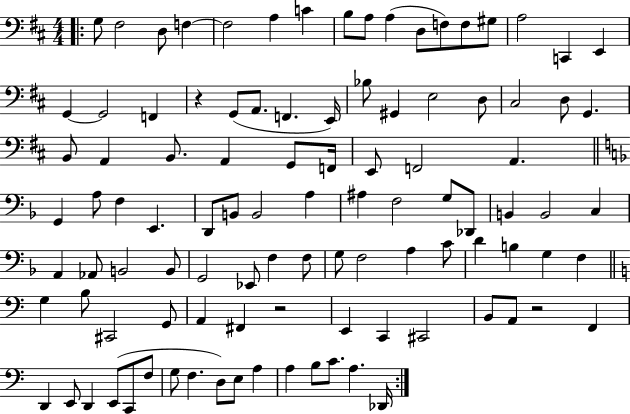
{
  \clef bass
  \numericTimeSignature
  \time 4/4
  \key d \major
  \repeat volta 2 { \bar ".|:" g8 fis2 d8 f4~ | f2 a4 c'4 | b8 a8 a4( d8 f8) f8 gis8 | a2 c,4 e,4 | \break g,4~ g,2 f,4 | r4 g,8( a,8. f,4. e,16) | bes8 gis,4 e2 d8 | cis2 d8 g,4. | \break b,8 a,4 b,8. a,4 g,8 f,16 | e,8 f,2 a,4. | \bar "||" \break \key f \major g,4 a8 f4 e,4. | d,8 b,8 b,2 a4 | ais4 f2 g8 des,8 | b,4 b,2 c4 | \break a,4 aes,8 b,2 b,8 | g,2 ees,8 f4 f8 | g8 f2 a4 c'8 | d'4 b4 g4 f4 | \break \bar "||" \break \key c \major g4 b8 cis,2 g,8 | a,4 fis,4 r2 | e,4 c,4 cis,2 | b,8 a,8 r2 f,4 | \break d,4 e,8 d,4 e,8( c,8 f8 | g8 f4. d8) e8 a4 | a4 b8 c'8. a4. des,16 | }
}